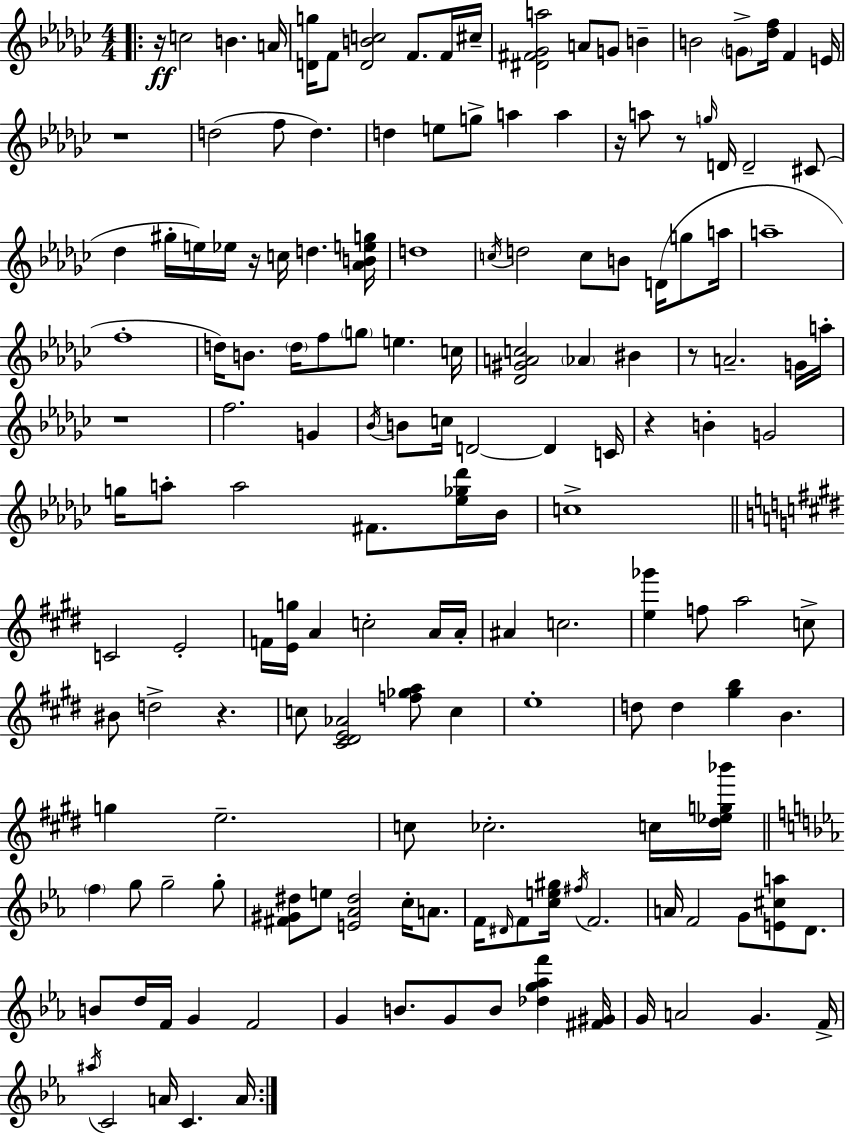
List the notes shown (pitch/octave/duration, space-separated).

R/s C5/h B4/q. A4/s [D4,G5]/s F4/e [D4,B4,C5]/h F4/e. F4/s C#5/s [D#4,F#4,Gb4,A5]/h A4/e G4/e B4/q B4/h G4/e [Db5,F5]/s F4/q E4/s R/w D5/h F5/e D5/q. D5/q E5/e G5/e A5/q A5/q R/s A5/e R/e {G5/s} D4/s D4/h C#4/e Db5/q G#5/s E5/s Eb5/s R/s C5/s D5/q. [Ab4,B4,E5,G5]/s D5/w {C5/s} D5/h C5/e B4/e D4/s G5/e A5/s A5/w F5/w D5/s B4/e. D5/s F5/e G5/e E5/q. C5/s [Db4,G#4,A4,C5]/h Ab4/q B#4/q R/e A4/h. G4/s A5/s R/w F5/h. G4/q {Bb4/s} B4/e C5/s D4/h D4/q C4/s R/q B4/q G4/h G5/s A5/e A5/h F#4/e. [Eb5,Gb5,Db6]/s Bb4/s C5/w C4/h E4/h F4/s [E4,G5]/s A4/q C5/h A4/s A4/s A#4/q C5/h. [E5,Gb6]/q F5/e A5/h C5/e B#4/e D5/h R/q. C5/e [C#4,D#4,E4,Ab4]/h [F5,Gb5,A5]/e C5/q E5/w D5/e D5/q [G#5,B5]/q B4/q. G5/q E5/h. C5/e Cb5/h. C5/s [D#5,Eb5,G5,Bb6]/s F5/q G5/e G5/h G5/e [F#4,G#4,D#5]/e E5/e [E4,Ab4,D#5]/h C5/s A4/e. F4/s {D#4/s} F4/e [C5,E5,G#5]/s {F#5/s} F4/h. A4/s F4/h G4/e [E4,C#5,A5]/e D4/e. B4/e D5/s F4/s G4/q F4/h G4/q B4/e. G4/e B4/e [Db5,G5,Ab5,F6]/q [F#4,G#4]/s G4/s A4/h G4/q. F4/s {A#5/s} C4/h A4/s C4/q. A4/s